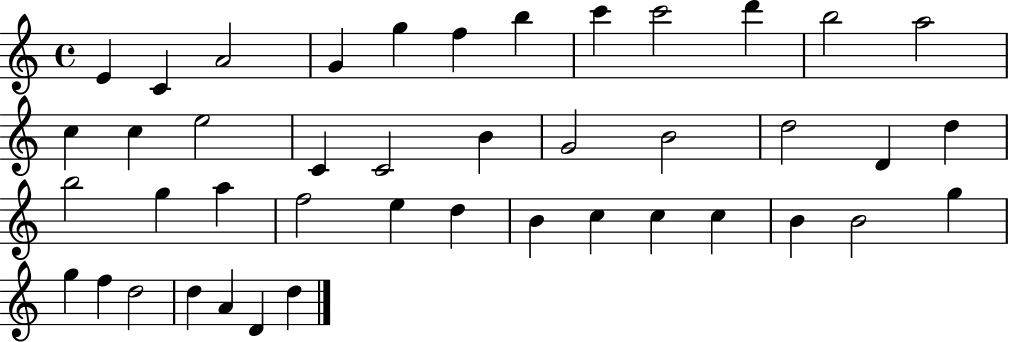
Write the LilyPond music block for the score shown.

{
  \clef treble
  \time 4/4
  \defaultTimeSignature
  \key c \major
  e'4 c'4 a'2 | g'4 g''4 f''4 b''4 | c'''4 c'''2 d'''4 | b''2 a''2 | \break c''4 c''4 e''2 | c'4 c'2 b'4 | g'2 b'2 | d''2 d'4 d''4 | \break b''2 g''4 a''4 | f''2 e''4 d''4 | b'4 c''4 c''4 c''4 | b'4 b'2 g''4 | \break g''4 f''4 d''2 | d''4 a'4 d'4 d''4 | \bar "|."
}